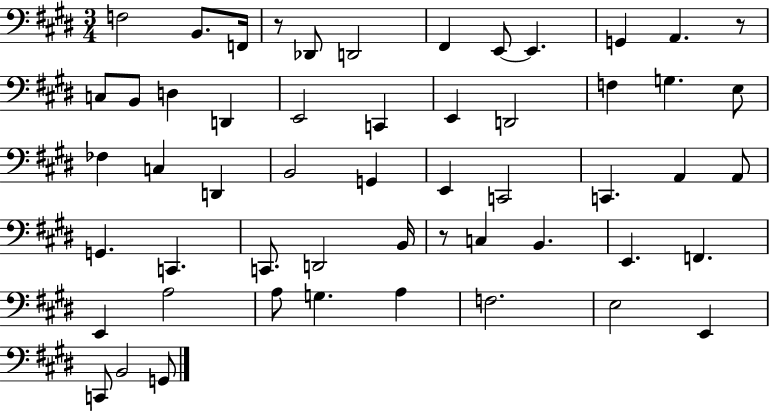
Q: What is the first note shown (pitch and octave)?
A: F3